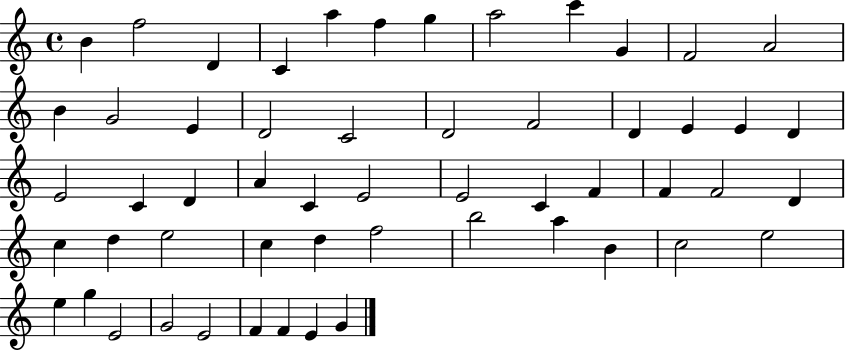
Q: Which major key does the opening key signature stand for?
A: C major